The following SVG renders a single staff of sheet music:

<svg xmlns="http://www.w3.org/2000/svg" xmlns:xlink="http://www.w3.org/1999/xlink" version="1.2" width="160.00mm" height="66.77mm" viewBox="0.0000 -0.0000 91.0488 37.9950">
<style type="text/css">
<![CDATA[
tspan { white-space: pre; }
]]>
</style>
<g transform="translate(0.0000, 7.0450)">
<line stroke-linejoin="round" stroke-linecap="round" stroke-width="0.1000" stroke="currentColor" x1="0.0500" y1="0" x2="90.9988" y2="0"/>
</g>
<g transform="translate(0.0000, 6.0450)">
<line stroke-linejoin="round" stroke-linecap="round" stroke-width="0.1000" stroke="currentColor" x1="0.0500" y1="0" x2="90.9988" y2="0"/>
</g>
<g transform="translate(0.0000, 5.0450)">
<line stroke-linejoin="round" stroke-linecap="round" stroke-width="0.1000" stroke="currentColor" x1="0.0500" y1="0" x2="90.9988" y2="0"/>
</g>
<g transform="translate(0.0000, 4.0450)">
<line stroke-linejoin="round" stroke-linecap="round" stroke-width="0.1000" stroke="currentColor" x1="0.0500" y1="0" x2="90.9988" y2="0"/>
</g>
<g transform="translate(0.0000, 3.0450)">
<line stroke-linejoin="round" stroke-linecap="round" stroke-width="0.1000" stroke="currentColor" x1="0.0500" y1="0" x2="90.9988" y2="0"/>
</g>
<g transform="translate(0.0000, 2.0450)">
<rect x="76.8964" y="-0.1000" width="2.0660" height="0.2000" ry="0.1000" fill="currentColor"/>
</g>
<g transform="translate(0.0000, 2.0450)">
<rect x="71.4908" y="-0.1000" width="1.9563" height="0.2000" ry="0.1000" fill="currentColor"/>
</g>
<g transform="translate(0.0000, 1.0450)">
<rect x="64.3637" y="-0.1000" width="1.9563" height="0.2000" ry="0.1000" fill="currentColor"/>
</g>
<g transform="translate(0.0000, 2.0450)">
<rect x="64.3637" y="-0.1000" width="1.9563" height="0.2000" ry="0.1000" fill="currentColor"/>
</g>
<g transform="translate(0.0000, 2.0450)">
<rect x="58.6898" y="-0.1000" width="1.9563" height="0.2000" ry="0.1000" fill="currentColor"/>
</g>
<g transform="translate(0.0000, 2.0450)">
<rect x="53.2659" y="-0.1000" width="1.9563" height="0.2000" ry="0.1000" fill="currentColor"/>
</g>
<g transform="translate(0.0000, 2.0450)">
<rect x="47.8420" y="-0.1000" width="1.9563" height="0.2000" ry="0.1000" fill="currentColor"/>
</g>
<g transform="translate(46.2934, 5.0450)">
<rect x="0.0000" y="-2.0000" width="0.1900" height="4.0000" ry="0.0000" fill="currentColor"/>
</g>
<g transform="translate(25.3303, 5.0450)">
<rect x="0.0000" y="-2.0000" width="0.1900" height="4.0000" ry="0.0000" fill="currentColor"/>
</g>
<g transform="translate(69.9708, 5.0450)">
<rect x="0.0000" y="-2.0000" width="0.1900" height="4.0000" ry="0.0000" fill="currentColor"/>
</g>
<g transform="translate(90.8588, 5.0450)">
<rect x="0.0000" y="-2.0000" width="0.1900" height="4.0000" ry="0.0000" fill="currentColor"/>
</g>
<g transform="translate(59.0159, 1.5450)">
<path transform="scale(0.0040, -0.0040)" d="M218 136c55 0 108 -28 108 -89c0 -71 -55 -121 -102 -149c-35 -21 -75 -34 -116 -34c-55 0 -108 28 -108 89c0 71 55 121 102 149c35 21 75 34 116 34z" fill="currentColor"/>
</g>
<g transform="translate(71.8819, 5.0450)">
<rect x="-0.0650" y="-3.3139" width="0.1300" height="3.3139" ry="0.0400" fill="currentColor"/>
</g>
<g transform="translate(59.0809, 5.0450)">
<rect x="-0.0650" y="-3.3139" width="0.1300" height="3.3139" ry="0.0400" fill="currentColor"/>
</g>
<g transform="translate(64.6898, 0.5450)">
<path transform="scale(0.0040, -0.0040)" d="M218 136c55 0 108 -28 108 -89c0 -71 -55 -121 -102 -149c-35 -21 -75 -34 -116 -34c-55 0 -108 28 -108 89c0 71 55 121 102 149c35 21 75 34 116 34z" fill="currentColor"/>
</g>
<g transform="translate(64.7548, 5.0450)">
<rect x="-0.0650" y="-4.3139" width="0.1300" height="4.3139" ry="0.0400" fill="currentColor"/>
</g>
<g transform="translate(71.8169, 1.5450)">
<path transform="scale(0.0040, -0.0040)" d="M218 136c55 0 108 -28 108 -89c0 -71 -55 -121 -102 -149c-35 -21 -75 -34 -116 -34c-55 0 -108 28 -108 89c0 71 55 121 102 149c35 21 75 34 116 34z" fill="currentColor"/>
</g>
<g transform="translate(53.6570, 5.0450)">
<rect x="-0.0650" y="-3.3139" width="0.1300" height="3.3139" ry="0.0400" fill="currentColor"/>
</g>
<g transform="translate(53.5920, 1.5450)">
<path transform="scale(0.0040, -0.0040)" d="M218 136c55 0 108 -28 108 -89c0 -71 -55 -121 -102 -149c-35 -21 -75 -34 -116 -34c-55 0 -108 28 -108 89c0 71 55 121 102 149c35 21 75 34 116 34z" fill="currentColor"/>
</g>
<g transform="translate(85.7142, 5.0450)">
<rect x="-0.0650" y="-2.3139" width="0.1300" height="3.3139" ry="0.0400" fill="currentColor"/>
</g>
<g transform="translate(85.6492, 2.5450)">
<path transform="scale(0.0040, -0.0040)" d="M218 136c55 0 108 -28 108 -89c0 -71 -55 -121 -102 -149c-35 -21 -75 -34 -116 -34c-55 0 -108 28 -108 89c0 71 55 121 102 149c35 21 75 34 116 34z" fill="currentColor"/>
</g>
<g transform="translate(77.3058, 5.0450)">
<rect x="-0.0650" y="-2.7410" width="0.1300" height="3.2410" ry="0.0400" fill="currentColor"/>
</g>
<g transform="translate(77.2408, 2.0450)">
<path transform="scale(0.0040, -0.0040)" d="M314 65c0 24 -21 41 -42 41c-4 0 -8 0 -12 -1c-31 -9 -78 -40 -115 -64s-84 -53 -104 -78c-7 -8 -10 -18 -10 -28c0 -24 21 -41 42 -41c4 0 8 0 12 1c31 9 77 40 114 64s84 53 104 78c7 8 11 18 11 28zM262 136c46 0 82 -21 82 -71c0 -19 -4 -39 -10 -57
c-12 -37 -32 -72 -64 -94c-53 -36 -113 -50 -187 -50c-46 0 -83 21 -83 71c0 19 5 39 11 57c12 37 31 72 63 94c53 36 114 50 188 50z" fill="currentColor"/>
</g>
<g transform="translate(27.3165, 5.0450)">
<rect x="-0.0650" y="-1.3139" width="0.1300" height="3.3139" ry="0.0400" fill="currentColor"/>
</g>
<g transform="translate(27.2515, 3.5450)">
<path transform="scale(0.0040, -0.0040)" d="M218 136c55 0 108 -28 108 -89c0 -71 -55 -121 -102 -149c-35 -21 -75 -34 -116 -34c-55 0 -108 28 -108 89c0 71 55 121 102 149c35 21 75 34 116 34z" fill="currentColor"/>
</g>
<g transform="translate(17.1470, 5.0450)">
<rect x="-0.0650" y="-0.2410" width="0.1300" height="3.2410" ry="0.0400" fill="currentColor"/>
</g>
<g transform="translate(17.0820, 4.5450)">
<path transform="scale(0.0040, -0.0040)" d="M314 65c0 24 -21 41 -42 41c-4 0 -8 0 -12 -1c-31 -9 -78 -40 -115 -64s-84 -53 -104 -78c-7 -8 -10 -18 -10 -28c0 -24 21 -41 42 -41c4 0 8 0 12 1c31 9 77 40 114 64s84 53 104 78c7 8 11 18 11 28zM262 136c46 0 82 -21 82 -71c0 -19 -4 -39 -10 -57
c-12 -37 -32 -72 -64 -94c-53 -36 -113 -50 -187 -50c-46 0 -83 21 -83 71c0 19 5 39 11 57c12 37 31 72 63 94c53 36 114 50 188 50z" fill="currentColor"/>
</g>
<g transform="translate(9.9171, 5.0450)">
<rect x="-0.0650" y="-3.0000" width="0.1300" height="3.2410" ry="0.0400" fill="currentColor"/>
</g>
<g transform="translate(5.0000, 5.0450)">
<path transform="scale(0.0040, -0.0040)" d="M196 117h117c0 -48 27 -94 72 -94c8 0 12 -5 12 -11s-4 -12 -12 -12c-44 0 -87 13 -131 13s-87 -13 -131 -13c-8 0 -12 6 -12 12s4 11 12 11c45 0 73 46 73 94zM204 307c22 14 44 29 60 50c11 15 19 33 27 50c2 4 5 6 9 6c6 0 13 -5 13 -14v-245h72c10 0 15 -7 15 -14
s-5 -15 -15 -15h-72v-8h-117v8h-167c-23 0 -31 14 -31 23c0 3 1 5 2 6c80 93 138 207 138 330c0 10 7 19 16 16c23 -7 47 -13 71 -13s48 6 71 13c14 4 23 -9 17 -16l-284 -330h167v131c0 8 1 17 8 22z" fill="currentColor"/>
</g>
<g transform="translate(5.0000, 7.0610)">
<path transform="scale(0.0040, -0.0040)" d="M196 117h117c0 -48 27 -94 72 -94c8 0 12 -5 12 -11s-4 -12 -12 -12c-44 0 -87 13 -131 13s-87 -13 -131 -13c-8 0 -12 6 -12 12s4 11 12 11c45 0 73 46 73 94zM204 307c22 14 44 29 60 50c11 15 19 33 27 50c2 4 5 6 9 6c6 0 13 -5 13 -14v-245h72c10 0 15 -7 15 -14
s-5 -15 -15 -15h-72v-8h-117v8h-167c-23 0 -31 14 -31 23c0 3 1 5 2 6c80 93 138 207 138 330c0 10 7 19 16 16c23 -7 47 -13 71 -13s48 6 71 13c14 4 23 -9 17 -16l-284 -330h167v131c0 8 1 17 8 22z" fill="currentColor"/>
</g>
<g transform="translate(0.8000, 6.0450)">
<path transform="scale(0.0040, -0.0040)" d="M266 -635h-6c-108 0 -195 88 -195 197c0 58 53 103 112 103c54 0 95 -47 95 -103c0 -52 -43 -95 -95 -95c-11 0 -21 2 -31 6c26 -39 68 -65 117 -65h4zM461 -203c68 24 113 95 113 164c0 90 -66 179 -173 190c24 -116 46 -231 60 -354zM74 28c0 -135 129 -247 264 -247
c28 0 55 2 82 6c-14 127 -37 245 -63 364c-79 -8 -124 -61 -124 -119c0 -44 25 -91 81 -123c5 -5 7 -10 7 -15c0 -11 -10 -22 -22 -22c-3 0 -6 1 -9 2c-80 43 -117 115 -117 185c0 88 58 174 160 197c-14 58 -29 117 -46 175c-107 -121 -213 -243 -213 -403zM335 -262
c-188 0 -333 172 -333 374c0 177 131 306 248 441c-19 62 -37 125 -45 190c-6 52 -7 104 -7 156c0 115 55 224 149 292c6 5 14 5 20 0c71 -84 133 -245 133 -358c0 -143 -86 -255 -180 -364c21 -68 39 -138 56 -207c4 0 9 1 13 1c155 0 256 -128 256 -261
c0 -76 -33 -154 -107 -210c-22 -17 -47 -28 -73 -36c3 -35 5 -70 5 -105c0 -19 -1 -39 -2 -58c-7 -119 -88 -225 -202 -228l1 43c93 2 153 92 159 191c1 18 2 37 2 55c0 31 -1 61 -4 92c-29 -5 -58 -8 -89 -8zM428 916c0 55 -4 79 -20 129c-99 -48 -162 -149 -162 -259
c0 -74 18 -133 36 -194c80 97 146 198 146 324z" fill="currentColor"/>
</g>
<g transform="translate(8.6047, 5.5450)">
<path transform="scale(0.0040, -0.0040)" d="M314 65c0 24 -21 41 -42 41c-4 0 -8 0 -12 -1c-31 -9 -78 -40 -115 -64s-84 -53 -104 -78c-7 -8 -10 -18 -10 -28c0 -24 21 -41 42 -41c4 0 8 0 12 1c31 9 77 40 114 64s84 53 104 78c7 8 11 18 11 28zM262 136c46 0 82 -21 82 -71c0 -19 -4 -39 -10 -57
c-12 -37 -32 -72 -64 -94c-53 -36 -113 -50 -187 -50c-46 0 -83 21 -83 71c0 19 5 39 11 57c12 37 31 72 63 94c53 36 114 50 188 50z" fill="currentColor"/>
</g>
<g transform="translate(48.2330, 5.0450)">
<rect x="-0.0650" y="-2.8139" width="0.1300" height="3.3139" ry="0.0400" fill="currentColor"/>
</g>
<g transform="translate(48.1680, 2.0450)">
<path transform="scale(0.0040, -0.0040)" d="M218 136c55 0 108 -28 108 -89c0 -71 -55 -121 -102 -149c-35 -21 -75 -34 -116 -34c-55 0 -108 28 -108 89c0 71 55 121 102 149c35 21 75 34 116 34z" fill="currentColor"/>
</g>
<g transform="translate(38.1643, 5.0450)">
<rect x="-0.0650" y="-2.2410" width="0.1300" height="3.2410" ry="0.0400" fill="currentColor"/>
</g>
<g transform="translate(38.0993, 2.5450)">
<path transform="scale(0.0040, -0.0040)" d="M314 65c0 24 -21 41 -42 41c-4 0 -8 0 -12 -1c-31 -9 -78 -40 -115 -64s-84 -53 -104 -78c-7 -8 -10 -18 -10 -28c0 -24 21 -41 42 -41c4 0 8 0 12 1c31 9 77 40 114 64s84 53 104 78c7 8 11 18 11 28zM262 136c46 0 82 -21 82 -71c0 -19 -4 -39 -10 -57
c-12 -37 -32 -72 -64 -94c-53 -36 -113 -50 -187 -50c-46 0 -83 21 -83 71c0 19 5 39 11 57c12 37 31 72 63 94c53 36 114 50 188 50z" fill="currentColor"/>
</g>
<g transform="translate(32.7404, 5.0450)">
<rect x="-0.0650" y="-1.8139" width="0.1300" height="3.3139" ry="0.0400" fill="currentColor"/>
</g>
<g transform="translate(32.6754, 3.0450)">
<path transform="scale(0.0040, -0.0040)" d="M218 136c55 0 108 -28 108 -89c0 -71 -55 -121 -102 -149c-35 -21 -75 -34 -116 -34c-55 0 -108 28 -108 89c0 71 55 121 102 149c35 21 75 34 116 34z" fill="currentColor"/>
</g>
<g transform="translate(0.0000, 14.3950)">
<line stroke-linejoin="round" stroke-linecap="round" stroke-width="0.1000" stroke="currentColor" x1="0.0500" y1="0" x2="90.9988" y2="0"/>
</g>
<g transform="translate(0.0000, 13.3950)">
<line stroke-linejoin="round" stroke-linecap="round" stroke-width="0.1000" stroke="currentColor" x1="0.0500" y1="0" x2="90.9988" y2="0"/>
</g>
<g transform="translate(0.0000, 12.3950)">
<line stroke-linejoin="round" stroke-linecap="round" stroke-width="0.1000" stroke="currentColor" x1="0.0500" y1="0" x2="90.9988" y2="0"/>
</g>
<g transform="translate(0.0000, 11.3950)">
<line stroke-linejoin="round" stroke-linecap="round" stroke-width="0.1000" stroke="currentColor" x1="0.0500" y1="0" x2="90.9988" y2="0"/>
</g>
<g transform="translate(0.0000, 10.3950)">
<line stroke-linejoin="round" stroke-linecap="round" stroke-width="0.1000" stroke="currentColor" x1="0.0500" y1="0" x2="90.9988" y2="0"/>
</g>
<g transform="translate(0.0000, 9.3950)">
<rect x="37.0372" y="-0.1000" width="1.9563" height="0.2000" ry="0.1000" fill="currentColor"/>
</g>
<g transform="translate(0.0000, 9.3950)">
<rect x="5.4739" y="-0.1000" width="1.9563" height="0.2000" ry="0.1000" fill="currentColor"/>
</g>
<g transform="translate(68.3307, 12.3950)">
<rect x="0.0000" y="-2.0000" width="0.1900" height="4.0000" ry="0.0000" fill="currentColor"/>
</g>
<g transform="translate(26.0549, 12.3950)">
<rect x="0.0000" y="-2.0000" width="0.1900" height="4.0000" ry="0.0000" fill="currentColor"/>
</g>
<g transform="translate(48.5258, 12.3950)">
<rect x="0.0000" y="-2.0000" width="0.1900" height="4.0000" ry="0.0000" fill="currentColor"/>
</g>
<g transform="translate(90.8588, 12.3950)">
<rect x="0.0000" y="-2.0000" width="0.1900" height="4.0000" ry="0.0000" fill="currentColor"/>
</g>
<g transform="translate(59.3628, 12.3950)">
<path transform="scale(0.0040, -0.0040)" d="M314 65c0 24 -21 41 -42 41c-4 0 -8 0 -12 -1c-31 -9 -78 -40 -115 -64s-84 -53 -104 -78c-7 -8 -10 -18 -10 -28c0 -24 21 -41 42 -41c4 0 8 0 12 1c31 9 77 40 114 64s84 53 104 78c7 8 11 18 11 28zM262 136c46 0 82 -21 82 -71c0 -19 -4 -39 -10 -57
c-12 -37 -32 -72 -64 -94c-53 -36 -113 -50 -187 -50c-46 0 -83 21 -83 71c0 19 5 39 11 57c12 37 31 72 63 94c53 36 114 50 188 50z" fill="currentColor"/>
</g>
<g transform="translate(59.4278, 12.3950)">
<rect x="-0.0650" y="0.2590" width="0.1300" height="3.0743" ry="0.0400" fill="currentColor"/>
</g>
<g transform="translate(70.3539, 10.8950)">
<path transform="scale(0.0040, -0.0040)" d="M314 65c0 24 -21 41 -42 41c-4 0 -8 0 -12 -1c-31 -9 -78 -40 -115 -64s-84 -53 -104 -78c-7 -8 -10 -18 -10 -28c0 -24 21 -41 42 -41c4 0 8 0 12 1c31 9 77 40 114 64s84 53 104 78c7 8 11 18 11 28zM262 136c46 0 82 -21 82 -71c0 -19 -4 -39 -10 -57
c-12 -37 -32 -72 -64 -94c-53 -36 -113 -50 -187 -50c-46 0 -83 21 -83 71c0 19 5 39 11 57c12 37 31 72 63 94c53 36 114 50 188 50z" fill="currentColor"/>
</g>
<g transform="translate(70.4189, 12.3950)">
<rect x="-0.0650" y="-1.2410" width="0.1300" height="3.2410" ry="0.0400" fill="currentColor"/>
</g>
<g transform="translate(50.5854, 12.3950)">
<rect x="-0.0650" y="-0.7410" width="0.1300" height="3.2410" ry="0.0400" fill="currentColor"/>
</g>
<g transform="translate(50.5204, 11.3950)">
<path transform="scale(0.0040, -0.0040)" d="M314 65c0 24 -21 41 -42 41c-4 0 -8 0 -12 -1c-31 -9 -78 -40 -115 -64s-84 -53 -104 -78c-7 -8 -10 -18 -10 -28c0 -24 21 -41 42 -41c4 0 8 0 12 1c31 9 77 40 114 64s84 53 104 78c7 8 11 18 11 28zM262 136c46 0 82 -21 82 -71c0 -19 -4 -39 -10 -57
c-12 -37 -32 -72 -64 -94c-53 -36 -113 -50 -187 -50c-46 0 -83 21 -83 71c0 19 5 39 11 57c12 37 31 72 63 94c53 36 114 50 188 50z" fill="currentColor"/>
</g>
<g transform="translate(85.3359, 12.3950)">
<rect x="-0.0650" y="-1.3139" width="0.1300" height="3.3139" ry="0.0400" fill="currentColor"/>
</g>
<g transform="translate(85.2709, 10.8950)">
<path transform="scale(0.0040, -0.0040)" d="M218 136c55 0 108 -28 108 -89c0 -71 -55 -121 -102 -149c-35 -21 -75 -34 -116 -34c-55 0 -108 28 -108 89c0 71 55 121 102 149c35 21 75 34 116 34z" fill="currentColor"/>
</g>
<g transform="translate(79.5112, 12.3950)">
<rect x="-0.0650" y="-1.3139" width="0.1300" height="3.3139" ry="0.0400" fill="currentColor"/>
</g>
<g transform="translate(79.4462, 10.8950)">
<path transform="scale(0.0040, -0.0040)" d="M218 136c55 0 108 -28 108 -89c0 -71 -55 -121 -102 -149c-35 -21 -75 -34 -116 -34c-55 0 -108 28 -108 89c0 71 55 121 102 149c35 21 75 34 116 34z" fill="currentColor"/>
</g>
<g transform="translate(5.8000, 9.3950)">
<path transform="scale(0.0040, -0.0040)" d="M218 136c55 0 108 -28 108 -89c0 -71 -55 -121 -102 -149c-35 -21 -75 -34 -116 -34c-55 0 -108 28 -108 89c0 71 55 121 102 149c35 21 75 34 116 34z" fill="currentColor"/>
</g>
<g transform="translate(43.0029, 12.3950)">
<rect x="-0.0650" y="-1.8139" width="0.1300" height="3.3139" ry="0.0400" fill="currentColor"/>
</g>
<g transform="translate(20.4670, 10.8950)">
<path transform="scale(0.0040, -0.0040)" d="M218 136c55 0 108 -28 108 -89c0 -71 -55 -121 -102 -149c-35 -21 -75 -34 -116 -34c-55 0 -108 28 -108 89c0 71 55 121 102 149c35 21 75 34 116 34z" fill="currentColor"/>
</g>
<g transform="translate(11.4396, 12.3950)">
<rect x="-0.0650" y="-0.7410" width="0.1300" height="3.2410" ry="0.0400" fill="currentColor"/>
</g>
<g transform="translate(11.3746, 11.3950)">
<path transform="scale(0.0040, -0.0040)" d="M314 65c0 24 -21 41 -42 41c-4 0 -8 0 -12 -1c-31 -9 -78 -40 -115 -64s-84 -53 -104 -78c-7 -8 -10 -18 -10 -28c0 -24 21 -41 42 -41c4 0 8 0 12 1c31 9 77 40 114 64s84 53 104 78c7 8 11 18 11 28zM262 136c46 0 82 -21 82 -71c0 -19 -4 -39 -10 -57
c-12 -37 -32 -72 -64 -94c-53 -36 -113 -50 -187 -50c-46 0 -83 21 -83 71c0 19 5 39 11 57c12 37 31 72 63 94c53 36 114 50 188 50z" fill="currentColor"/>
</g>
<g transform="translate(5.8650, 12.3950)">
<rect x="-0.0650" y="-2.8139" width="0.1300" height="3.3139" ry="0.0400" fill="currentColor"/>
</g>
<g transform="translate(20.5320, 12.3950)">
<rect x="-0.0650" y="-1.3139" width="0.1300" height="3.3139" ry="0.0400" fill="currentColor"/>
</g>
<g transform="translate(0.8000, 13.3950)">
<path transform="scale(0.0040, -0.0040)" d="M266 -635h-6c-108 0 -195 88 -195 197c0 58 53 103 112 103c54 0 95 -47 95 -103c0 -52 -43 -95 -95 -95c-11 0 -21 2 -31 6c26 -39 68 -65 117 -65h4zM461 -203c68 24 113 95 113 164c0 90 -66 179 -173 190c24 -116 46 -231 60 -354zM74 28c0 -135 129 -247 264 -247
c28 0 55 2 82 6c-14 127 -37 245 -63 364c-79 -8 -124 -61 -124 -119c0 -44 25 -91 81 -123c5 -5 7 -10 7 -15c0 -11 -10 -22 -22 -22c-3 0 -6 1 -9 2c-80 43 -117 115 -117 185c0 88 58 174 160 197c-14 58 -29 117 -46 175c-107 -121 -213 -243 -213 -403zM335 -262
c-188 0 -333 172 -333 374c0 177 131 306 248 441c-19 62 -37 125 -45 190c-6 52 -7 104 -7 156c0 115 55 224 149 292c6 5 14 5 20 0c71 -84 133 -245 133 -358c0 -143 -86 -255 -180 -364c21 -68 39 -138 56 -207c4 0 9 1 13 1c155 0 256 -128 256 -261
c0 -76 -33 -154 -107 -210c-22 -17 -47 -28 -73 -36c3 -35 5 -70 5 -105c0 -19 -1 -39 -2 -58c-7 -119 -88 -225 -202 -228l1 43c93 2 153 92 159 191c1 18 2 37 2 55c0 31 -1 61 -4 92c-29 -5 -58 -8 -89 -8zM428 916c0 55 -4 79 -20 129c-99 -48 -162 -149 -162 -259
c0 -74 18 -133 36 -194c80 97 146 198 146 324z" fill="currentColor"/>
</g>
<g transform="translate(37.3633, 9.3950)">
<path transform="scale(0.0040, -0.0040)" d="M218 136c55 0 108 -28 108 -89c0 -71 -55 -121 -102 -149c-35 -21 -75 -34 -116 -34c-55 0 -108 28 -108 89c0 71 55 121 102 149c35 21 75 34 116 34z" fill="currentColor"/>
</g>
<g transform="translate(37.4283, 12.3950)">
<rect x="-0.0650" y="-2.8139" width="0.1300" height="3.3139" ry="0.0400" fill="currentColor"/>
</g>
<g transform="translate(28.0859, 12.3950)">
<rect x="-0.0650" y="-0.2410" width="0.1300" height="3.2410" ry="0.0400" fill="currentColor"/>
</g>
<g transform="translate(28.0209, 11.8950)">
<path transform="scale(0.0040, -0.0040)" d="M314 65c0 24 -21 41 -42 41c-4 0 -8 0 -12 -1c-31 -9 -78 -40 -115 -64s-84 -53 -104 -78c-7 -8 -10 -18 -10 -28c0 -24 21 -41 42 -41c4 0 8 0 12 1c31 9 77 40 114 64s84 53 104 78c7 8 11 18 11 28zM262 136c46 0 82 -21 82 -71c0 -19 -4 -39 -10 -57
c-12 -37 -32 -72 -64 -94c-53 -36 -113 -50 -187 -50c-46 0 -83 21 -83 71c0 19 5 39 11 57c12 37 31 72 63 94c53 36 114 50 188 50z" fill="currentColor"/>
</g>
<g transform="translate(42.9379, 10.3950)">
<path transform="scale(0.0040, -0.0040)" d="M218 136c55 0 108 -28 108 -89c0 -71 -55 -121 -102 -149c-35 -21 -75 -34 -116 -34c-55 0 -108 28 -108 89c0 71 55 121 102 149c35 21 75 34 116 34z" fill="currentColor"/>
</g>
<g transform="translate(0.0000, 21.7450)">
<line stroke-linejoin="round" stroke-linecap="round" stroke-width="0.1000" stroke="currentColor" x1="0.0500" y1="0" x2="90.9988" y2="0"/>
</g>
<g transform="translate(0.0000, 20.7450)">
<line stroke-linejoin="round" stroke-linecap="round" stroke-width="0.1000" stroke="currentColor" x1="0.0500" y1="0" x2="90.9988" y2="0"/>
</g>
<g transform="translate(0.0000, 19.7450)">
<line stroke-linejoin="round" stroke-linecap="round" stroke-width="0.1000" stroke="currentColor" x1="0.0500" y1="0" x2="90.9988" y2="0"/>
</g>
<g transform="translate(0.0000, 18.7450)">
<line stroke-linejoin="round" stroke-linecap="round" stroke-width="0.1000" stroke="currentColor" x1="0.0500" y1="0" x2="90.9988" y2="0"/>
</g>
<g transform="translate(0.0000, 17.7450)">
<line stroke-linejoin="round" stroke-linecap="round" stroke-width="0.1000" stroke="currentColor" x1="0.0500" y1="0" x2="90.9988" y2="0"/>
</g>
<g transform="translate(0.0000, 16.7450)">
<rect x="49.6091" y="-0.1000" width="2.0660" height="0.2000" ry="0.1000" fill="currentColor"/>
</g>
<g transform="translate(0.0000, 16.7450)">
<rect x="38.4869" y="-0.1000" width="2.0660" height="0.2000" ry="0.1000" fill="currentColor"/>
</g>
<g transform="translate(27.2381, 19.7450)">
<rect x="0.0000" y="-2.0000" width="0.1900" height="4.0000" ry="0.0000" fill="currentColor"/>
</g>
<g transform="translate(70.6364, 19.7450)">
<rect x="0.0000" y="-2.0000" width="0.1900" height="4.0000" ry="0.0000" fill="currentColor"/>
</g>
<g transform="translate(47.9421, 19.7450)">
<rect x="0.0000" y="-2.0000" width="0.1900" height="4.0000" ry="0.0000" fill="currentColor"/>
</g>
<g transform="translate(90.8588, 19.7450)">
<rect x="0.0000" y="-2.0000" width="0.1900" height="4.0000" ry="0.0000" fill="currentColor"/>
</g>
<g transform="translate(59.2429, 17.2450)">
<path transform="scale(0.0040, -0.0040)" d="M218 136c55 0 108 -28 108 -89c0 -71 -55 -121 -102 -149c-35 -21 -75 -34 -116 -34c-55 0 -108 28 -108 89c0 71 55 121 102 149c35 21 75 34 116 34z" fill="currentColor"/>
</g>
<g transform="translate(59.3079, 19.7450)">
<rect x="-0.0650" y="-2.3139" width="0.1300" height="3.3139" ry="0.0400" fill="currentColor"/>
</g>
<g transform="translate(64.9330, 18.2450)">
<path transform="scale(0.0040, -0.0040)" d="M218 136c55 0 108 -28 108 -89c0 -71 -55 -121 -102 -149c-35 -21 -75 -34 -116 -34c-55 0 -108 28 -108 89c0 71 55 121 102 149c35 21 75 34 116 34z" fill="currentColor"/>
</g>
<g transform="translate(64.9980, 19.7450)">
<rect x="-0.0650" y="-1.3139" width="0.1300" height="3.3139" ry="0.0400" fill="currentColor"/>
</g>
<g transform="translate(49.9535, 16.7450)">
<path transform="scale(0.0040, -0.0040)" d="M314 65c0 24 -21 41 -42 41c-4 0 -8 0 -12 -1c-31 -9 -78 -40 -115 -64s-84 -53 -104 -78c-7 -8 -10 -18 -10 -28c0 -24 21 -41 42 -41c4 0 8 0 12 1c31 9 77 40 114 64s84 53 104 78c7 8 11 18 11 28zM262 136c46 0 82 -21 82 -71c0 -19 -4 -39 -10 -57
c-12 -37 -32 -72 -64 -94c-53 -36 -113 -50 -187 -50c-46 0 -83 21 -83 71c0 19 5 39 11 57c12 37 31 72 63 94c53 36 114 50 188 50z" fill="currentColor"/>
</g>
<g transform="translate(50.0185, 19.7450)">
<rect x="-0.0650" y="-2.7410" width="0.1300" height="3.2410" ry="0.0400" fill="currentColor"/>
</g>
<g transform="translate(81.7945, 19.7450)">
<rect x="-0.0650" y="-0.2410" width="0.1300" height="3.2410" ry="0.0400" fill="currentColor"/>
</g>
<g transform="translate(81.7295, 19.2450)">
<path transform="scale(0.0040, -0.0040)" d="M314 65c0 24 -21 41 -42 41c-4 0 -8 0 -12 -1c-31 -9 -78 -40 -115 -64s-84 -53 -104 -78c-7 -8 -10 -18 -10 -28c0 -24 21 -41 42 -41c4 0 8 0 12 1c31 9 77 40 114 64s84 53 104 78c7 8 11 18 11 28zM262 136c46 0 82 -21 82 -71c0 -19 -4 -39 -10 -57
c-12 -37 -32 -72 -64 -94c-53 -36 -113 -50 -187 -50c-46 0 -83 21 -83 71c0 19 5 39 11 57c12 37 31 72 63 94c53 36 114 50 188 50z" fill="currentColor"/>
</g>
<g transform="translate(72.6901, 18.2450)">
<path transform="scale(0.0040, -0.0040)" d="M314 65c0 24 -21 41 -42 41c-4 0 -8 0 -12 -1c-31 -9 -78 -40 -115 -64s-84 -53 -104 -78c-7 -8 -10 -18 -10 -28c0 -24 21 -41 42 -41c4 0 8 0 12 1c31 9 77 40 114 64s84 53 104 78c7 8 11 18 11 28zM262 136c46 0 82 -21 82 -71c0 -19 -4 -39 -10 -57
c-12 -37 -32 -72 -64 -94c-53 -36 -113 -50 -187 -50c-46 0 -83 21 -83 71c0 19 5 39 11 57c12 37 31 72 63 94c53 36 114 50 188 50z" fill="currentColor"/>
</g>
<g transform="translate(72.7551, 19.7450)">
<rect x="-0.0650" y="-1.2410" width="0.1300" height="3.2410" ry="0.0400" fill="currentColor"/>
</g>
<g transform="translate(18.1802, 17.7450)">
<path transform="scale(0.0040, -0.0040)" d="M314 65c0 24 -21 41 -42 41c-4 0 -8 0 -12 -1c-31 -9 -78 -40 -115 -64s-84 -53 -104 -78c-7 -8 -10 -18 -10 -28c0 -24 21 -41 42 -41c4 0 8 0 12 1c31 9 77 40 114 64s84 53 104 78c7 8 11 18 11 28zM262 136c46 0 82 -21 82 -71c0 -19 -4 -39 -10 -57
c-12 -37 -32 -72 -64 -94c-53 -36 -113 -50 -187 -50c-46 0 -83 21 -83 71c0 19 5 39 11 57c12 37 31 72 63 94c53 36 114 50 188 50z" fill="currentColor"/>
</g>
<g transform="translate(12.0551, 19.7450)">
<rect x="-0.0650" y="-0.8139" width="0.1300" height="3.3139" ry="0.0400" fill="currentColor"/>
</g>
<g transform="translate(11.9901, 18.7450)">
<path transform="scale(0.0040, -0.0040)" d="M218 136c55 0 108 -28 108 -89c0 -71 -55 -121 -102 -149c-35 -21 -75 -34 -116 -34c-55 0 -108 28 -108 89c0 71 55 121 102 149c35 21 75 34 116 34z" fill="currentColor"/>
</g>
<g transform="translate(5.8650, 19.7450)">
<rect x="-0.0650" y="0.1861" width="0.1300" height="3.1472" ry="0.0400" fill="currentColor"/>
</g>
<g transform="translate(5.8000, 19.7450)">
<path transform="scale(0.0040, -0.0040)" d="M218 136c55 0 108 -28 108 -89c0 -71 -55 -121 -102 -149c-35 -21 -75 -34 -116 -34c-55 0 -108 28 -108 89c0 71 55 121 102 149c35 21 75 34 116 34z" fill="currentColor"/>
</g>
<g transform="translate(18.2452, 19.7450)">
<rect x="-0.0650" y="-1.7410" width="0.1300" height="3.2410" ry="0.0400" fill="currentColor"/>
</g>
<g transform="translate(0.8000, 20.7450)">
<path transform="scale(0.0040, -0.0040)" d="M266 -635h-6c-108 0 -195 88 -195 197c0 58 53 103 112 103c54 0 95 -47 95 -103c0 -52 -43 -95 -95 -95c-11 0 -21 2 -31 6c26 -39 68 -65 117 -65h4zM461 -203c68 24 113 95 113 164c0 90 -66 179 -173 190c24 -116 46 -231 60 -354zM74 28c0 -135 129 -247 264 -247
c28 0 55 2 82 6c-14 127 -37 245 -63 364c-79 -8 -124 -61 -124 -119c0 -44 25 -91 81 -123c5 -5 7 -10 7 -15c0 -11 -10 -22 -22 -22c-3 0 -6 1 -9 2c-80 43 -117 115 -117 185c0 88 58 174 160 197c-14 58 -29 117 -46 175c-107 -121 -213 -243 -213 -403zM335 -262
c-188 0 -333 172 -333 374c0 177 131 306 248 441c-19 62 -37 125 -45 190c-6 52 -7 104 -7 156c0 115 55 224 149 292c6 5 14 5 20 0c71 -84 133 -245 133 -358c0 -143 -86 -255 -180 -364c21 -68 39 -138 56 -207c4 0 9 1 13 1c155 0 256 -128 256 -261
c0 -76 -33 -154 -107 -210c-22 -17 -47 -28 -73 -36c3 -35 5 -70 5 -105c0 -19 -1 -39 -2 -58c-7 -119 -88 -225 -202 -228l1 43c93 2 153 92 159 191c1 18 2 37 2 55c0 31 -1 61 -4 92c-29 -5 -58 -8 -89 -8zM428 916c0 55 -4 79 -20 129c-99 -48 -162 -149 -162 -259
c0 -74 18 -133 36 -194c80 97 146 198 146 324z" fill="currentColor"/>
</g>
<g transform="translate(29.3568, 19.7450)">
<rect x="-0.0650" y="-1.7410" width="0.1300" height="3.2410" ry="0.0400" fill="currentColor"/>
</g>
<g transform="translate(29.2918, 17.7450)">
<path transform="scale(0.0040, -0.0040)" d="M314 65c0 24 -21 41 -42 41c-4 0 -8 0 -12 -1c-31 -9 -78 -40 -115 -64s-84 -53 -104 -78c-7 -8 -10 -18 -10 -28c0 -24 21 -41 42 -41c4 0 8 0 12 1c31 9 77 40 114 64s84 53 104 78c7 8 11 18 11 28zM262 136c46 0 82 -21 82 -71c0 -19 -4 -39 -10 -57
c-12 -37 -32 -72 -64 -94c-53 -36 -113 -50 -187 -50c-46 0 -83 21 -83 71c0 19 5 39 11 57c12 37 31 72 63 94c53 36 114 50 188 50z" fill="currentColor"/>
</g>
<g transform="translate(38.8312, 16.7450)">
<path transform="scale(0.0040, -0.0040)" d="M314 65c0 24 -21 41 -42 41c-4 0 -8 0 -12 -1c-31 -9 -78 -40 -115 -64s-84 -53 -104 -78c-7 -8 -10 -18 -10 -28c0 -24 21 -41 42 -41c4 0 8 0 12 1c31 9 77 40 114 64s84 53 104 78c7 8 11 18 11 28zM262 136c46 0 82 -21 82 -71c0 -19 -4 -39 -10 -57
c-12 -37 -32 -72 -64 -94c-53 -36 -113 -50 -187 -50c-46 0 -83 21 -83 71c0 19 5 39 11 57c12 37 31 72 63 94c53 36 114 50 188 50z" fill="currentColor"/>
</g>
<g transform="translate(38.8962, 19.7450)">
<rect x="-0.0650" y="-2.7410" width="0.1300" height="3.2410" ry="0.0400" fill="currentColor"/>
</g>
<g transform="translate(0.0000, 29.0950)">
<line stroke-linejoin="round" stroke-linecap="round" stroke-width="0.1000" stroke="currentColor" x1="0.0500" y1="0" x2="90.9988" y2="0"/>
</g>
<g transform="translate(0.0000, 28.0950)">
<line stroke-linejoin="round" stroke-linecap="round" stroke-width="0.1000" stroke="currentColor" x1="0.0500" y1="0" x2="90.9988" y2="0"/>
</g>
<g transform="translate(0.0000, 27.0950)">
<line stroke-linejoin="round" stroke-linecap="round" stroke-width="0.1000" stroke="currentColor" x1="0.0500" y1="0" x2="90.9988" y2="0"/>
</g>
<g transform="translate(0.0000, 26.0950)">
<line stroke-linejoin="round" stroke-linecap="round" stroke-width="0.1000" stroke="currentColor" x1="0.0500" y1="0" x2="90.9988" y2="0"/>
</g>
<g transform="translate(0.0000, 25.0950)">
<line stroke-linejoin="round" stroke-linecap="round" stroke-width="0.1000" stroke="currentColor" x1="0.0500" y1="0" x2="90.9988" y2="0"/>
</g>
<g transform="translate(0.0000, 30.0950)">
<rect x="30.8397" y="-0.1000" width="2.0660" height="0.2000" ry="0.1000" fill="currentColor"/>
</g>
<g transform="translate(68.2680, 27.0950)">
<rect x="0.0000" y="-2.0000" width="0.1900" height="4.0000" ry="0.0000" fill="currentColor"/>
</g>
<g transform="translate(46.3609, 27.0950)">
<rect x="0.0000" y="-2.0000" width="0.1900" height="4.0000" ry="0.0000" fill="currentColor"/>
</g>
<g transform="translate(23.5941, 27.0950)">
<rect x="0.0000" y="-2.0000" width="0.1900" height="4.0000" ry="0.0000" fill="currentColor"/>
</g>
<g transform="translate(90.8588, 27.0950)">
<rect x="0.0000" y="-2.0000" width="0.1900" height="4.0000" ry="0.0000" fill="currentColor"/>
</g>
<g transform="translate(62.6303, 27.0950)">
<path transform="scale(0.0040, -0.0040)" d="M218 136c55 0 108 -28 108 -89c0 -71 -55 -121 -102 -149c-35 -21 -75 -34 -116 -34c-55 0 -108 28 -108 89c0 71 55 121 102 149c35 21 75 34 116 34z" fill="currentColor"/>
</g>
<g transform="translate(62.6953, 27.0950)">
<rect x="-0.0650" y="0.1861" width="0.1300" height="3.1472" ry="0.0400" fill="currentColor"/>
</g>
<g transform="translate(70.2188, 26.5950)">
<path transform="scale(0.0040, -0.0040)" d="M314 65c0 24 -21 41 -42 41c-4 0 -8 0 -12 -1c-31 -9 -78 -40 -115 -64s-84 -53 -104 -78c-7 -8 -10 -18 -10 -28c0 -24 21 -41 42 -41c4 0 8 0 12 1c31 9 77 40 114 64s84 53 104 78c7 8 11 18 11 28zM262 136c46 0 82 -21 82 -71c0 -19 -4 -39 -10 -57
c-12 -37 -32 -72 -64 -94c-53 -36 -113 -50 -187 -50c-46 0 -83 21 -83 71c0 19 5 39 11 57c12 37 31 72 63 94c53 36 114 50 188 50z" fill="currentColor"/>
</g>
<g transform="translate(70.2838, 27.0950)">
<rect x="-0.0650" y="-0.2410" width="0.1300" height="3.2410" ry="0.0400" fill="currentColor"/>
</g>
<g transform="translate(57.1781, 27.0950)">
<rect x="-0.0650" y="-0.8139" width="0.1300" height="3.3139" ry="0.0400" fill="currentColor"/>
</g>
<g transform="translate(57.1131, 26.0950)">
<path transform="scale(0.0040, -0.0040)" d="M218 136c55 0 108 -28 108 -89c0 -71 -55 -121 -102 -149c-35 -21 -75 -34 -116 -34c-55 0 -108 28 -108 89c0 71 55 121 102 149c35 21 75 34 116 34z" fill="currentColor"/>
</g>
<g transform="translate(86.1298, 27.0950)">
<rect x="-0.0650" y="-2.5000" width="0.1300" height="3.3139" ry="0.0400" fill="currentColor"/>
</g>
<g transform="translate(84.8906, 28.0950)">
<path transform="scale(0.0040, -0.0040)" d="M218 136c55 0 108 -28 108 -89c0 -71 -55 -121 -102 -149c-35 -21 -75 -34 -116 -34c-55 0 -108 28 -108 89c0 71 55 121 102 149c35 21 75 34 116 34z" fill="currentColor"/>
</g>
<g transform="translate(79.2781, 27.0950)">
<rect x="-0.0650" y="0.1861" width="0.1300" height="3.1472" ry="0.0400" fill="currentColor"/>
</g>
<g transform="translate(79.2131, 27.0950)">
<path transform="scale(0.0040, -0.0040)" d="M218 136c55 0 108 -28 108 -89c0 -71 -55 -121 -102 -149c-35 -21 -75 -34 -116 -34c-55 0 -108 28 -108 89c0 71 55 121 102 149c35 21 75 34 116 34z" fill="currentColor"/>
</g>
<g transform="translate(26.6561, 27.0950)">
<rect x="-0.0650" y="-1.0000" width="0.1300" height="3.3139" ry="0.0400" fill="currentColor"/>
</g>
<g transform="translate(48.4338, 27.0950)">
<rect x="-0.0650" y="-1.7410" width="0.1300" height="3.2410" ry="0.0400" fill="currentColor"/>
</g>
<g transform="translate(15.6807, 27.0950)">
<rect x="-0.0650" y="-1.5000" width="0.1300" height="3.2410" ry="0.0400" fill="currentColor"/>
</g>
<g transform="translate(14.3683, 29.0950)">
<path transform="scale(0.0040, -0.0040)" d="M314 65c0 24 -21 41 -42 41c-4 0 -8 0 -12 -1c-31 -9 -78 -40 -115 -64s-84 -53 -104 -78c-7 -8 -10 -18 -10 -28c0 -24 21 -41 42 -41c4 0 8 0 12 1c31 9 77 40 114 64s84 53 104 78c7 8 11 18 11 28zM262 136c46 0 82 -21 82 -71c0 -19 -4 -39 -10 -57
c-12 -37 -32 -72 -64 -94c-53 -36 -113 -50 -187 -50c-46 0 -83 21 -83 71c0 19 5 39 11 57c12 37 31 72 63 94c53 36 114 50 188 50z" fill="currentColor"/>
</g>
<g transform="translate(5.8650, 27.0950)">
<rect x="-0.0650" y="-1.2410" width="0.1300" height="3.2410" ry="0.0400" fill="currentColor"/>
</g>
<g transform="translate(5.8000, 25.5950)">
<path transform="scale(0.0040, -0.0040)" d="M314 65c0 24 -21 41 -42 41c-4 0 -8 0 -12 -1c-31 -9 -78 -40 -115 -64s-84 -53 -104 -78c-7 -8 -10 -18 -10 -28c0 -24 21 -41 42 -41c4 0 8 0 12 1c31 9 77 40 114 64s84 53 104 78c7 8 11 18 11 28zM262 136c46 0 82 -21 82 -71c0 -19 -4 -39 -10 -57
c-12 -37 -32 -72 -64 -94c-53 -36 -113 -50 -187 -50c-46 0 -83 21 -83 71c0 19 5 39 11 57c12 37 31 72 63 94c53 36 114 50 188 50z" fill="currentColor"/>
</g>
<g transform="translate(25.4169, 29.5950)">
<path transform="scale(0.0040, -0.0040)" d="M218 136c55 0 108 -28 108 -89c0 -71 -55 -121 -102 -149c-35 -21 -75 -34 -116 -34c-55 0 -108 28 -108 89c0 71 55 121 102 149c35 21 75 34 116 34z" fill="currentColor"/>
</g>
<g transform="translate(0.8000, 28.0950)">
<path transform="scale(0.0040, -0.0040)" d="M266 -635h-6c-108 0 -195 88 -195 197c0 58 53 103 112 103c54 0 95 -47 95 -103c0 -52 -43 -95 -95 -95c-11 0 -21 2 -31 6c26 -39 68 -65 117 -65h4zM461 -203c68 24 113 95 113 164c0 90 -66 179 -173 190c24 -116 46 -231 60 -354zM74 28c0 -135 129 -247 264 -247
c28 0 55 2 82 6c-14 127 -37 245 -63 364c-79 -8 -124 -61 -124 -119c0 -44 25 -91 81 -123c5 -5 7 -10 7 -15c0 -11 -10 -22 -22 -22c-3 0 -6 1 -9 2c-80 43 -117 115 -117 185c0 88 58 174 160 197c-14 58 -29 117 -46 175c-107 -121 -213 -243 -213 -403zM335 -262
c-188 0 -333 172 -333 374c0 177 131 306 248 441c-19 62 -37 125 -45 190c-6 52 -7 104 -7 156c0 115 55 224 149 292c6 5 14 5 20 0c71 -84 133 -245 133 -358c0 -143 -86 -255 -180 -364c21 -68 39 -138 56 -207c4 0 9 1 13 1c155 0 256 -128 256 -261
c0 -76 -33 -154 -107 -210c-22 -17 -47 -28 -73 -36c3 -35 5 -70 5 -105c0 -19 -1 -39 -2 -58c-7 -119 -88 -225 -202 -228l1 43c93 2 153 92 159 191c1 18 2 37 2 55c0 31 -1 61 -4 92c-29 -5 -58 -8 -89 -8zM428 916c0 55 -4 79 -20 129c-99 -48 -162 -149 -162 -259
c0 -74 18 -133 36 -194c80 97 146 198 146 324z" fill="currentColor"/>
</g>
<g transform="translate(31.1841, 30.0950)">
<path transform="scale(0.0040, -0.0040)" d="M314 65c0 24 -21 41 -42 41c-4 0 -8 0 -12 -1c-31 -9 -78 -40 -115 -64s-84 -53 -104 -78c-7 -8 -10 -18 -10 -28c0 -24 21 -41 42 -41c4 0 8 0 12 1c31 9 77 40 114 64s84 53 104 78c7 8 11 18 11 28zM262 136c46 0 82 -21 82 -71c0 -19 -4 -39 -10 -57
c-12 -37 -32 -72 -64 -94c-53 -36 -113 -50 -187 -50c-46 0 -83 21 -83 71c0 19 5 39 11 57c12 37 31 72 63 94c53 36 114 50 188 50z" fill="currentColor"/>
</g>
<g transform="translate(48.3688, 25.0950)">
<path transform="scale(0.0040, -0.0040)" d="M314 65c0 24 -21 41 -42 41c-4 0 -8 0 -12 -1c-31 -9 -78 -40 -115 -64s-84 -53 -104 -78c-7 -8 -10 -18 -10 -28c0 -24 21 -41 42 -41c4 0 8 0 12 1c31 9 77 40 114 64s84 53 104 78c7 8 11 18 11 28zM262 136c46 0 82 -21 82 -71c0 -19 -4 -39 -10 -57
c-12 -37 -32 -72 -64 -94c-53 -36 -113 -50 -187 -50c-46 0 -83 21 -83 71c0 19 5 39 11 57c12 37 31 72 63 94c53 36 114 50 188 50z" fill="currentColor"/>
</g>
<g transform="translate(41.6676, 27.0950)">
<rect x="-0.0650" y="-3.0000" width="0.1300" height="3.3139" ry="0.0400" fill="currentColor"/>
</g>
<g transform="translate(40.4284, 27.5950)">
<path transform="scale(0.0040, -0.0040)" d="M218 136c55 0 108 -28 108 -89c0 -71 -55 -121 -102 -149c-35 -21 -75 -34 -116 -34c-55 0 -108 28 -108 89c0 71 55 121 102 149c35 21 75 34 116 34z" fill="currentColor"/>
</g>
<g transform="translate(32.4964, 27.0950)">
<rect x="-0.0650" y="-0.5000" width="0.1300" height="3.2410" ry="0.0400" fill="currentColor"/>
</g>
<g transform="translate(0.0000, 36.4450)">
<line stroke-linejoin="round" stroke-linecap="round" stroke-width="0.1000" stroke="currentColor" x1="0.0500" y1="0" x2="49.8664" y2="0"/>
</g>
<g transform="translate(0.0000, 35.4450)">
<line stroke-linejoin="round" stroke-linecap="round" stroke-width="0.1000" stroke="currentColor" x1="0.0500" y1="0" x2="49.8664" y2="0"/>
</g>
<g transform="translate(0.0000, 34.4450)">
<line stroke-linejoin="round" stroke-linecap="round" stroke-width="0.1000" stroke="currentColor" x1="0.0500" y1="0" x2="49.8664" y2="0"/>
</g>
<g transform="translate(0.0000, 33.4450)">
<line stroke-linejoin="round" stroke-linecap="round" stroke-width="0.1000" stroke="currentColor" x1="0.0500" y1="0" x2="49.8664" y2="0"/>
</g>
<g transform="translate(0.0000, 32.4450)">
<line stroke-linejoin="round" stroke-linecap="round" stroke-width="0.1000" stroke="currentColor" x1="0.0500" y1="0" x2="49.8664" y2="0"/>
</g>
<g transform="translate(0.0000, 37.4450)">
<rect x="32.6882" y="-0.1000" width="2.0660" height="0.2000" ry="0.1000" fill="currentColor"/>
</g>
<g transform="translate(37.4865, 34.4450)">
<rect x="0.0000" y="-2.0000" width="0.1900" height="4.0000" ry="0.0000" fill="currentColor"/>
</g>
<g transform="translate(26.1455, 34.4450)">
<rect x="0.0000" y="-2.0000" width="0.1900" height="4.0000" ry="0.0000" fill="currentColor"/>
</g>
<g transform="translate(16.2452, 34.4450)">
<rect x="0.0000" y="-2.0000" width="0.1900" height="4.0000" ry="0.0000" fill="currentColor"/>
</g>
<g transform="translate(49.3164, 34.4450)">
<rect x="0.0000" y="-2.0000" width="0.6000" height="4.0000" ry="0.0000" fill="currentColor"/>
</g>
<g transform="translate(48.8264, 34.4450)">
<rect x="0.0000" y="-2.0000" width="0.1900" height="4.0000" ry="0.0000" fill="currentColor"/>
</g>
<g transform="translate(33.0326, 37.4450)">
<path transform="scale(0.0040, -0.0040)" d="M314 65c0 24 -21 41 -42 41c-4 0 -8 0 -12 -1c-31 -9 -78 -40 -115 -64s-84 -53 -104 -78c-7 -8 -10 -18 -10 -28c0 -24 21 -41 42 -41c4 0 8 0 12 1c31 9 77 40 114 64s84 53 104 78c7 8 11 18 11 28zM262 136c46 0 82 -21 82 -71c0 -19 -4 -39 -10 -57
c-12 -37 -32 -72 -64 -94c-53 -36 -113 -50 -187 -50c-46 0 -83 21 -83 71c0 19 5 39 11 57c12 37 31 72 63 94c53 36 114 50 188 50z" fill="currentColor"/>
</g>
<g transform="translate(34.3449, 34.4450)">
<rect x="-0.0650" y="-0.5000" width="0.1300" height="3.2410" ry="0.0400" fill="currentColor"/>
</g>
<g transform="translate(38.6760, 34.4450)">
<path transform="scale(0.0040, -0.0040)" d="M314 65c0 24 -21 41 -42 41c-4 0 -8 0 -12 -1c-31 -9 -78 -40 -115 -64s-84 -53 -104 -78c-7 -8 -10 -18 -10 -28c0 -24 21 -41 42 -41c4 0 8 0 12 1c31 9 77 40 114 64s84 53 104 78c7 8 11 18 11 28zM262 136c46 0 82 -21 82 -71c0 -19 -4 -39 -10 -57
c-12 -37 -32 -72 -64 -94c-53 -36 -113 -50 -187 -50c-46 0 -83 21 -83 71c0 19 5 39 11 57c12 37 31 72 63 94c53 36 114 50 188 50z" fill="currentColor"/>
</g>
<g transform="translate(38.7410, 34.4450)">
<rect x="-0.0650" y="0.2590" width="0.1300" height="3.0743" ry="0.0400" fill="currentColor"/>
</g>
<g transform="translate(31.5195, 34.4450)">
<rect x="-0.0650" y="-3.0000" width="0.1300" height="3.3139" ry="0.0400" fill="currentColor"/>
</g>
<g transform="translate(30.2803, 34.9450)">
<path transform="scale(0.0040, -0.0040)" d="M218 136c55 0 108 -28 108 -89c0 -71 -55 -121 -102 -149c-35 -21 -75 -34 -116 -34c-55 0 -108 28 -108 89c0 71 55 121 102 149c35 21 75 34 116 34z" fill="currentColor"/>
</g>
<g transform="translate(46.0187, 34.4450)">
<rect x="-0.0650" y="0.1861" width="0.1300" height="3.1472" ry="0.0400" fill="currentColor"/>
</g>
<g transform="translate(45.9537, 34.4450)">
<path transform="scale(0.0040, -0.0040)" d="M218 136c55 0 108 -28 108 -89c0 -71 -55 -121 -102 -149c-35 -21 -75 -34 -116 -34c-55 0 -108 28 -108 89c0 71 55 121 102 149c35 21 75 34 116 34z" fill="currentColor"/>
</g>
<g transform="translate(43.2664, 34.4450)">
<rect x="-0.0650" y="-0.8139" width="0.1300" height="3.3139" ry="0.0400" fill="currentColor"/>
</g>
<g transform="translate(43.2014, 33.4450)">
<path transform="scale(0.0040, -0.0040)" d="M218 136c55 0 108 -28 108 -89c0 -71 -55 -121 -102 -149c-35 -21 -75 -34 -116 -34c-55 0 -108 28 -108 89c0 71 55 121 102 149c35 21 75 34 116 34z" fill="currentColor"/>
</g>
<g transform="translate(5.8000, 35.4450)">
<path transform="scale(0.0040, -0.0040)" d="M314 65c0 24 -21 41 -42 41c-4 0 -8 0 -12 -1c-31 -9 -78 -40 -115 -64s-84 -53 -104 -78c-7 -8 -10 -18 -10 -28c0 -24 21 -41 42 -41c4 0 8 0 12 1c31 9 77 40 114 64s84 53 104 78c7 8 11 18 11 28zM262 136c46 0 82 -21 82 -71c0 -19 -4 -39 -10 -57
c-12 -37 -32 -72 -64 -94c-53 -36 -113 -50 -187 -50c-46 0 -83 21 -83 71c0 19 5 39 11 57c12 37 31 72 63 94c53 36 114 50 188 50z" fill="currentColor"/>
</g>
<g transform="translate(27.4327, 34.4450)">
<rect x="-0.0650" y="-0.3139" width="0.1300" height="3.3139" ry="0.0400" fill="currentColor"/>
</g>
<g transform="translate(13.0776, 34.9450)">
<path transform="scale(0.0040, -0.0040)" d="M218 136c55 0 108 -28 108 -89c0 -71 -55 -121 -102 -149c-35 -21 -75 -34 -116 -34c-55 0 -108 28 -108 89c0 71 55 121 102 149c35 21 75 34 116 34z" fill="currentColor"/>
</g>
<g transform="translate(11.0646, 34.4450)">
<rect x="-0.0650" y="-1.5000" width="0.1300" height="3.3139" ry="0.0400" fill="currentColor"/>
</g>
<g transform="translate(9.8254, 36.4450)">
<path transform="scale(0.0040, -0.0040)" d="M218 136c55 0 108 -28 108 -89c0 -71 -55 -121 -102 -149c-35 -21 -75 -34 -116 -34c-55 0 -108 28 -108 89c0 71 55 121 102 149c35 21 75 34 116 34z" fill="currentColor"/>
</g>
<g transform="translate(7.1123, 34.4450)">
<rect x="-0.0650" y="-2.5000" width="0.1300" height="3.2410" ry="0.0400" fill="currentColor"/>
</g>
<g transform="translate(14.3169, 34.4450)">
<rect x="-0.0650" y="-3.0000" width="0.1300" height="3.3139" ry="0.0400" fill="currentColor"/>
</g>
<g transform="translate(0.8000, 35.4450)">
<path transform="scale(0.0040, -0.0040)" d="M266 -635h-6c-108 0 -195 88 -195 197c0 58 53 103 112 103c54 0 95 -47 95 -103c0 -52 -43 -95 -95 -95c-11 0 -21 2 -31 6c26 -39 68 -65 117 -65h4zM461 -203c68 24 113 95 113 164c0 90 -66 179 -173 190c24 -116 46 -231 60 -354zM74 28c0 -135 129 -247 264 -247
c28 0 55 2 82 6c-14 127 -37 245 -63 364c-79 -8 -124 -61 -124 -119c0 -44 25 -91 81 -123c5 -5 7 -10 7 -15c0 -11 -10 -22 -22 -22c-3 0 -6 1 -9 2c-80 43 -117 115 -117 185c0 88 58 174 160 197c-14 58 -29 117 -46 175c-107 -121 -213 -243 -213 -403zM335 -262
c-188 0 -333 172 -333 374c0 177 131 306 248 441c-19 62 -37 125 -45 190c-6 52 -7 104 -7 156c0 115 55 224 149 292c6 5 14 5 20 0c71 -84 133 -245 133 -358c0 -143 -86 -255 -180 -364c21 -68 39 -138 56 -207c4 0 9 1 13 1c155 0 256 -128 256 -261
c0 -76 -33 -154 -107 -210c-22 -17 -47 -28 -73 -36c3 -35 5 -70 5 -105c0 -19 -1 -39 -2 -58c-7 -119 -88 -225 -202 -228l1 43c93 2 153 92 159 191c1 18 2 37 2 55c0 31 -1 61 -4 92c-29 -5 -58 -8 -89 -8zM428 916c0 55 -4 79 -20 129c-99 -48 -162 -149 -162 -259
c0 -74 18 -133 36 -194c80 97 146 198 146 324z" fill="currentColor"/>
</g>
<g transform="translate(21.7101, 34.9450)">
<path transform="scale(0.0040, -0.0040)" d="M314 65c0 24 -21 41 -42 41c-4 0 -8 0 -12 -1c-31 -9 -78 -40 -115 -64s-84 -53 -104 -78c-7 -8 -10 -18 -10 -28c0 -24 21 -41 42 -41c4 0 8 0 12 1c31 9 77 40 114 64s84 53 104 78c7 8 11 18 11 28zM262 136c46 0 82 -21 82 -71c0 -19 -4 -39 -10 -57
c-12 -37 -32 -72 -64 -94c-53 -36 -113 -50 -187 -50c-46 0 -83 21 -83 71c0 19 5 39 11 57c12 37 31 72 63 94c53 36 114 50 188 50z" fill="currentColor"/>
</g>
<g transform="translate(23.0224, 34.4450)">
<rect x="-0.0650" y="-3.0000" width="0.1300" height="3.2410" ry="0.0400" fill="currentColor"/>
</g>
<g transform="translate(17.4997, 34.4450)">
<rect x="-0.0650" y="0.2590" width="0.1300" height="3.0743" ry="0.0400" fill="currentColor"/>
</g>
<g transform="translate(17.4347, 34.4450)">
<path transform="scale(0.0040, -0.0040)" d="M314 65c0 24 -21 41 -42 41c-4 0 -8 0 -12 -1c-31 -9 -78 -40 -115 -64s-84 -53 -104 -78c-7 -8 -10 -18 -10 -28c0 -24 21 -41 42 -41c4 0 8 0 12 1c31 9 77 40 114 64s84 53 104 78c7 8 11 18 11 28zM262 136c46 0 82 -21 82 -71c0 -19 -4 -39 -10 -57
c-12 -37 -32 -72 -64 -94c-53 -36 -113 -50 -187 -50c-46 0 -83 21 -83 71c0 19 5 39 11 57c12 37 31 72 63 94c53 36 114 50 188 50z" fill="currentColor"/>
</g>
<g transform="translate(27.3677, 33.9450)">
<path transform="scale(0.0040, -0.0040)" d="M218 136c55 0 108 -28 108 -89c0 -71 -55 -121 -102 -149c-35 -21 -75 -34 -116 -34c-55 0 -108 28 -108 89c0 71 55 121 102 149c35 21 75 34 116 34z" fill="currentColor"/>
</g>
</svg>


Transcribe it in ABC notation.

X:1
T:
M:4/4
L:1/8
K:C
A4 c4 | e2 f2 g4 | a2 b2 b2 d'2 | b2 a4 g2 |
a2 d4 e2 | c4 a2 f2 | d4 B4 | e4 e2 e2 |
B2 d2 f4 | f4 a4 | a4 g2 e2 | e4 c4 |
e4 E4 | D2 C4 A2 | f4 d2 B2 | c4 B2 G2 |
G4 E2 A2 | B4 A4 | c2 A2 C4 | B4 d2 B2 |]